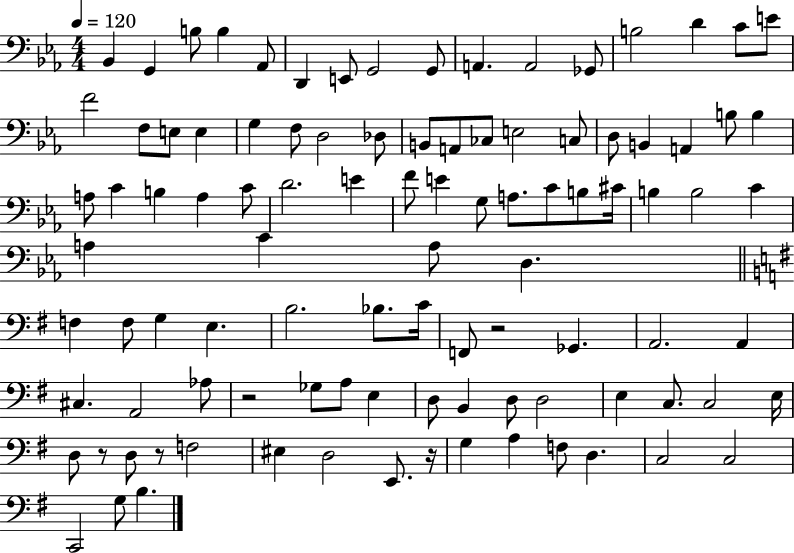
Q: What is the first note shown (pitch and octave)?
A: Bb2